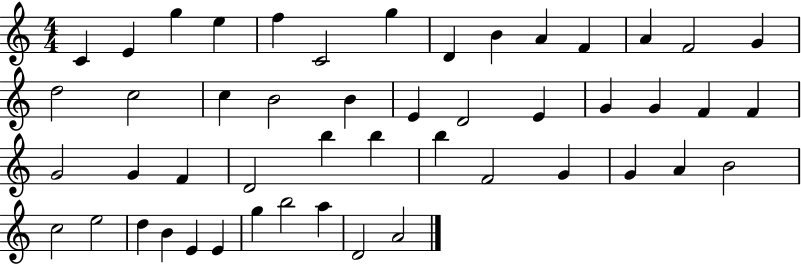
C4/q E4/q G5/q E5/q F5/q C4/h G5/q D4/q B4/q A4/q F4/q A4/q F4/h G4/q D5/h C5/h C5/q B4/h B4/q E4/q D4/h E4/q G4/q G4/q F4/q F4/q G4/h G4/q F4/q D4/h B5/q B5/q B5/q F4/h G4/q G4/q A4/q B4/h C5/h E5/h D5/q B4/q E4/q E4/q G5/q B5/h A5/q D4/h A4/h